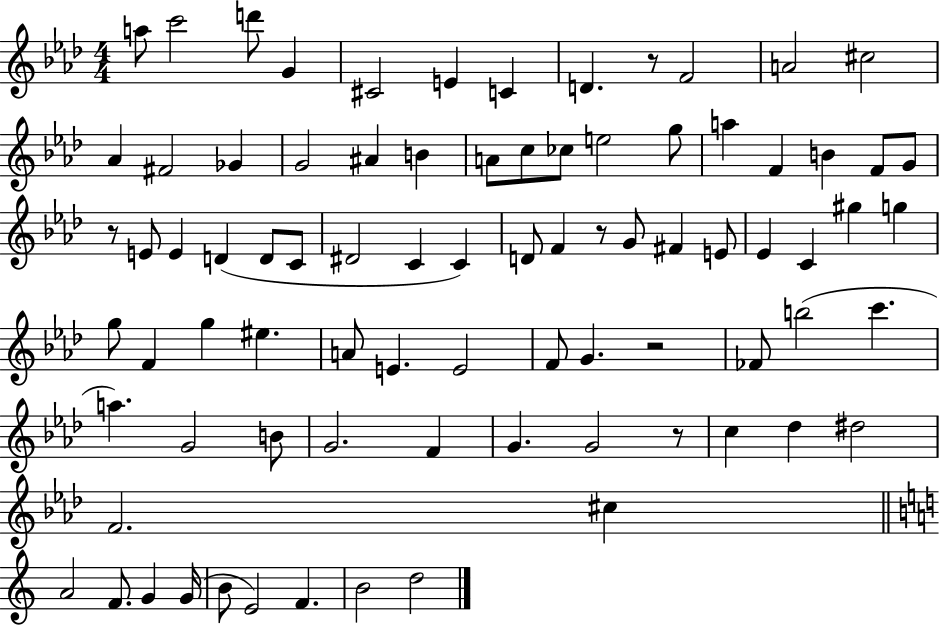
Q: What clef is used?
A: treble